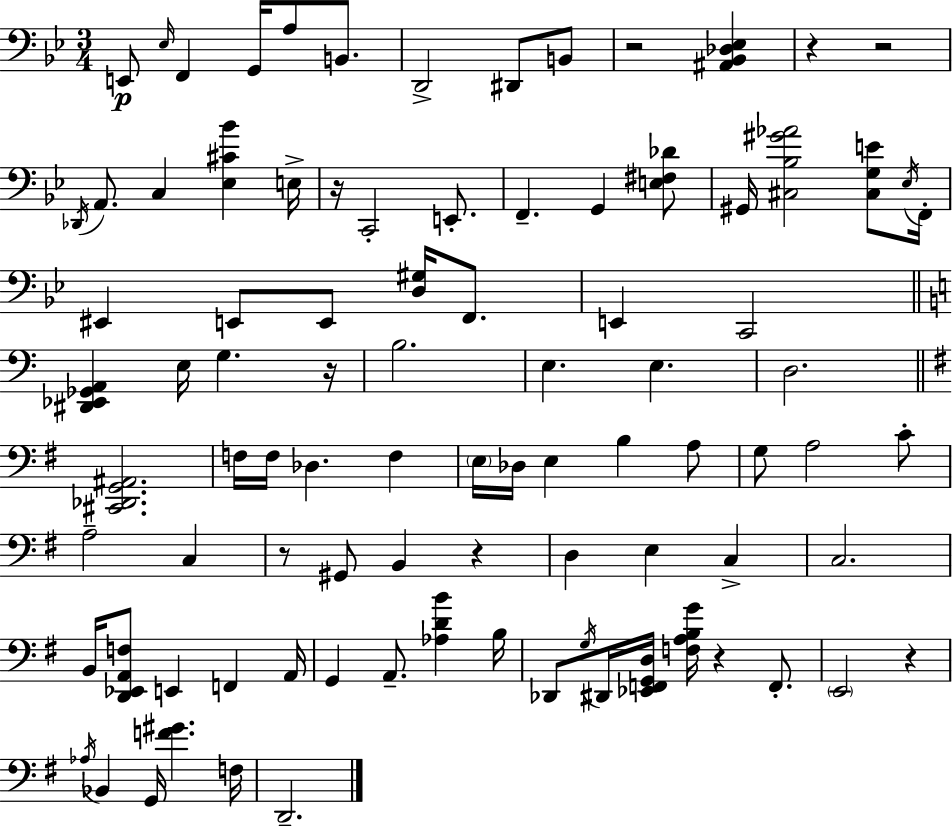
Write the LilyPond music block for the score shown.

{
  \clef bass
  \numericTimeSignature
  \time 3/4
  \key g \minor
  e,8\p \grace { ees16 } f,4 g,16 a8 b,8. | d,2-> dis,8 b,8 | r2 <ais, bes, des ees>4 | r4 r2 | \break \acciaccatura { des,16 } a,8. c4 <ees cis' bes'>4 e16-> | r16 c,2-. e,8.-. | f,4.-- g,4 <e fis des'>8 | gis,16 <cis bes gis' aes'>2 <cis g e'>8 \acciaccatura { ees16 } f,16-. | \break eis,4 e,8 e,8 <d gis>16 f,8. | e,4 c,2 | \bar "||" \break \key c \major <dis, ees, ges, a,>4 e16 g4. r16 | b2. | e4. e4. | d2. | \break \bar "||" \break \key g \major <cis, des, g, ais,>2. | f16 f16 des4. f4 | \parenthesize e16 des16 e4 b4 a8 | g8 a2 c'8-. | \break a2-- c4 | r8 gis,8 b,4 r4 | d4 e4 c4-> | c2. | \break b,16 <d, ees, a, f>8 e,4 f,4 a,16 | g,4 a,8.-- <aes d' b'>4 b16 | des,8 \acciaccatura { g16 } dis,16 <ees, f, g, d>16 <f a b g'>16 r4 f,8.-. | \parenthesize e,2 r4 | \break \acciaccatura { aes16 } bes,4 g,16 <f' gis'>4. f16 | d,2.-- | \bar "|."
}